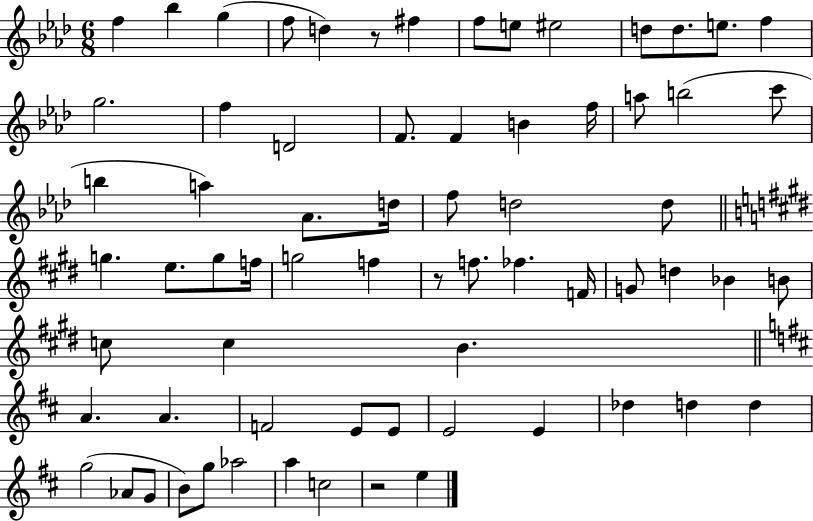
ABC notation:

X:1
T:
M:6/8
L:1/8
K:Ab
f2 b2 (g2 | f =d2) z ^f2 | f =e ^e4 | =d =d3/2 =e3/2 f2 |
g6 | f2 =D4 | F3/2 F2 =B2 f/2 | =a (=b4 c' |
=b2 =a2) _A3/2 =d/2 | f =d4 =d ||
K:E
=g3 e3/2 =g =f/2 | =g4 =f2 | z =f3/2 _f3 =F/2 | =G =d2 _B2 =B |
=c =c2 B3 ||
K:Bm
A3 A3 | =F4 E E | E4 E2 | _d2 =d2 =d2 |
(g4 _A G | B) g _a4 | a2 =c4 | z4 e2 |]